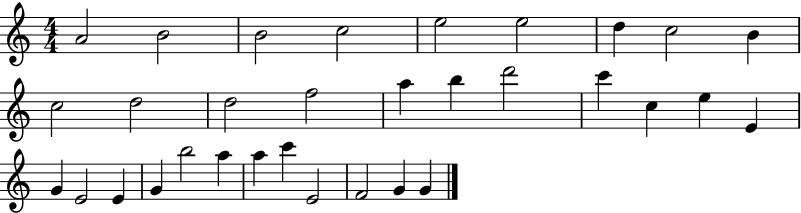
A4/h B4/h B4/h C5/h E5/h E5/h D5/q C5/h B4/q C5/h D5/h D5/h F5/h A5/q B5/q D6/h C6/q C5/q E5/q E4/q G4/q E4/h E4/q G4/q B5/h A5/q A5/q C6/q E4/h F4/h G4/q G4/q